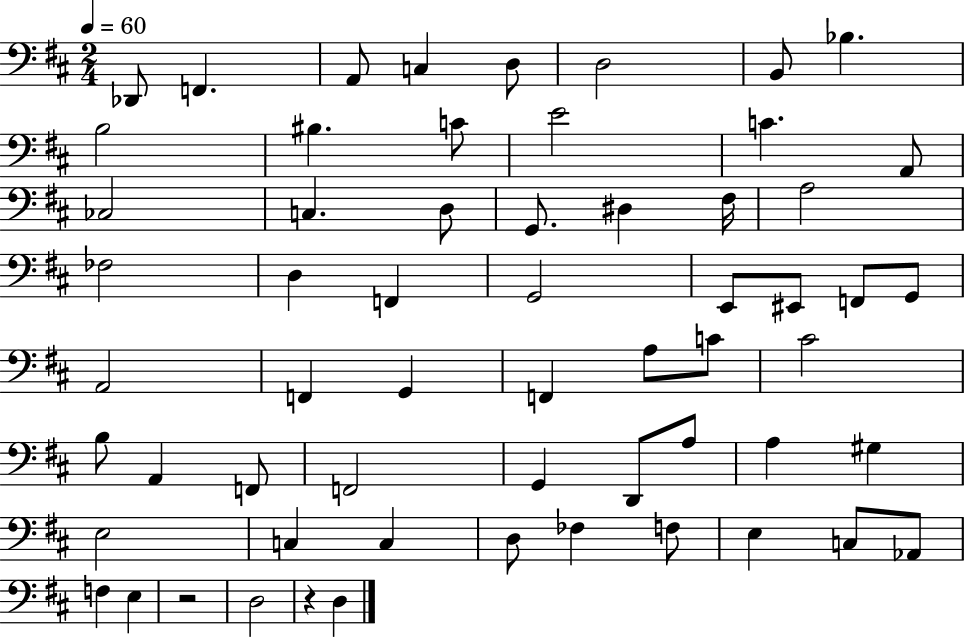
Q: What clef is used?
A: bass